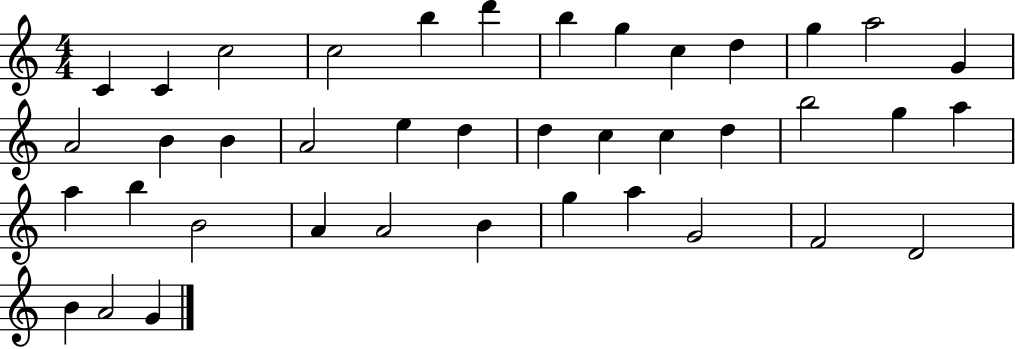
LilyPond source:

{
  \clef treble
  \numericTimeSignature
  \time 4/4
  \key c \major
  c'4 c'4 c''2 | c''2 b''4 d'''4 | b''4 g''4 c''4 d''4 | g''4 a''2 g'4 | \break a'2 b'4 b'4 | a'2 e''4 d''4 | d''4 c''4 c''4 d''4 | b''2 g''4 a''4 | \break a''4 b''4 b'2 | a'4 a'2 b'4 | g''4 a''4 g'2 | f'2 d'2 | \break b'4 a'2 g'4 | \bar "|."
}